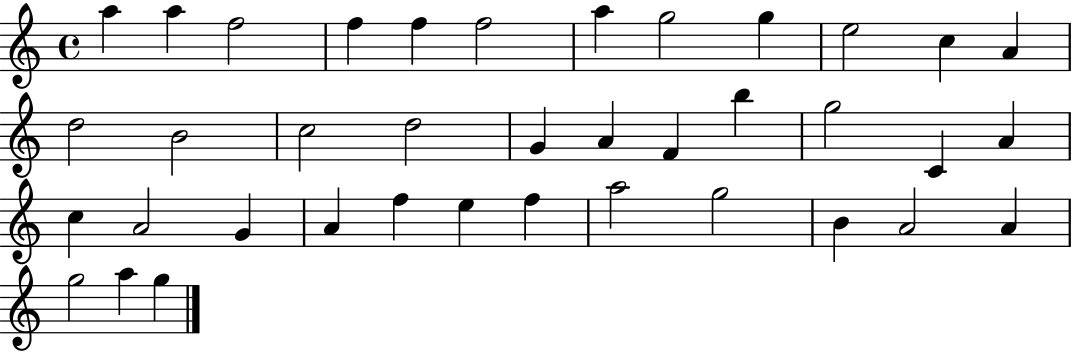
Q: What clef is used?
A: treble